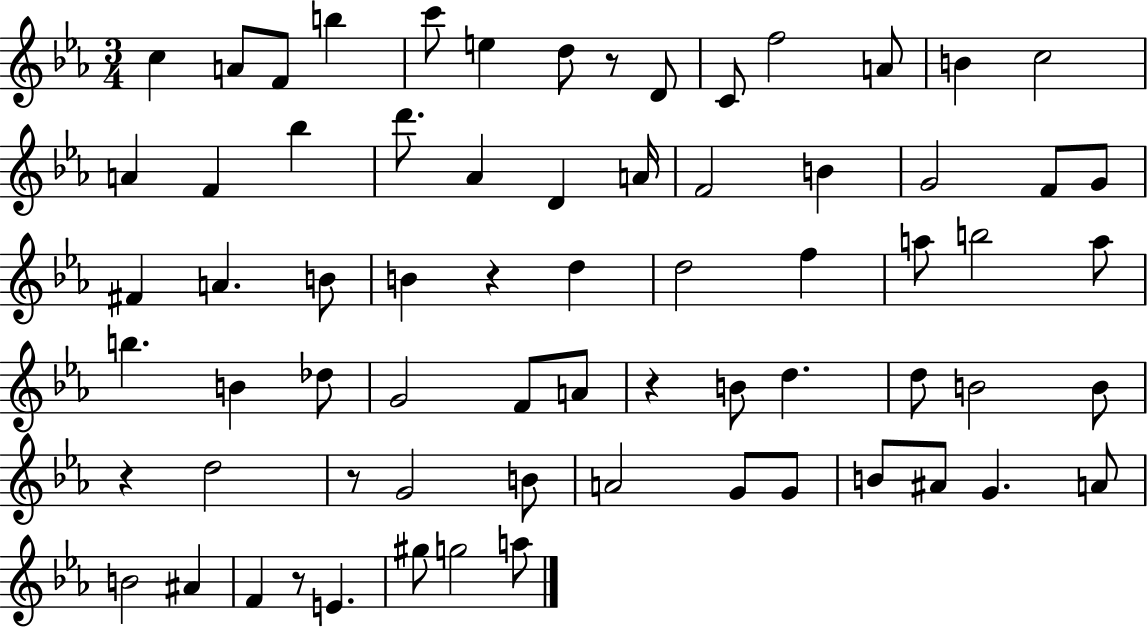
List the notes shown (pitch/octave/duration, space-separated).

C5/q A4/e F4/e B5/q C6/e E5/q D5/e R/e D4/e C4/e F5/h A4/e B4/q C5/h A4/q F4/q Bb5/q D6/e. Ab4/q D4/q A4/s F4/h B4/q G4/h F4/e G4/e F#4/q A4/q. B4/e B4/q R/q D5/q D5/h F5/q A5/e B5/h A5/e B5/q. B4/q Db5/e G4/h F4/e A4/e R/q B4/e D5/q. D5/e B4/h B4/e R/q D5/h R/e G4/h B4/e A4/h G4/e G4/e B4/e A#4/e G4/q. A4/e B4/h A#4/q F4/q R/e E4/q. G#5/e G5/h A5/e